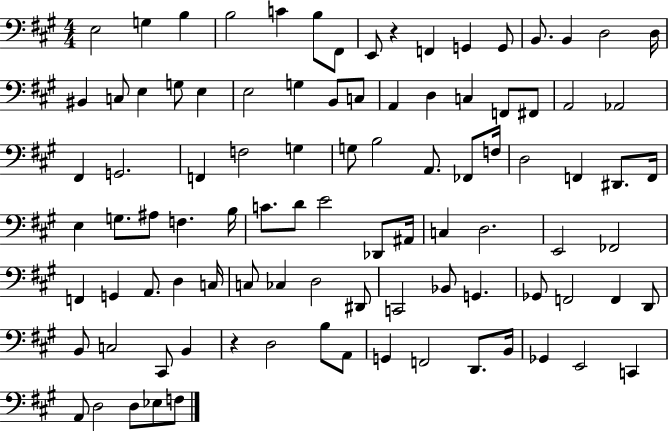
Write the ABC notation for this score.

X:1
T:
M:4/4
L:1/8
K:A clef=bass
E,4 =G,2 B,2 | B,4 =C2 B, F,, | E,, z2 =F,,2 =G,,2 =G,, | B,,3/2 B,,2 D,4 D,/2 |
^B,,2 =C, E,2 =G, E,2 | E,4 =G,2 B,, =C, | A,,2 D,2 =C,2 =F,, ^F,, | A,,4 _A,,4 |
F,,2 =G,,6 | =F,,2 =F,4 =G,2 | =G, B,4 A,,3/2 _F,, =F,/2 | D,4 =F,,2 ^D,,3/2 =F,,/2 |
E,2 =G,3/2 ^A, =F,3 B,/2 | =C3/2 D E4 _D,, ^A,,/2 | =C,2 D,6 | E,,4 _F,,4 |
=F,,2 =G,,2 A,,3/2 D,2 =C,/2 | =C, _C,2 D,4 ^D,, | =C,,4 _B,, =G,,3 | _G,, =F,,4 =F,,2 D,, |
B,, =C,4 ^C,, B,,2 | z2 D,4 B, A,, | =G,,2 =F,,4 D,,3/2 B,,/2 | _G,,2 E,,4 =C,,2 |
A,, D,4 D, _E, =F, |]